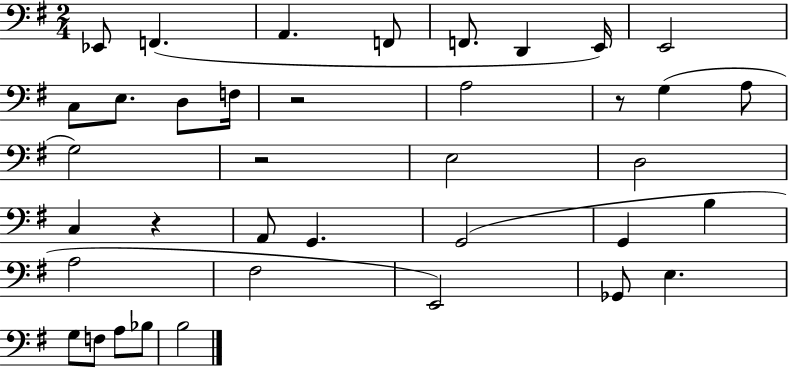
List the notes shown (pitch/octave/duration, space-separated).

Eb2/e F2/q. A2/q. F2/e F2/e. D2/q E2/s E2/h C3/e E3/e. D3/e F3/s R/h A3/h R/e G3/q A3/e G3/h R/h E3/h D3/h C3/q R/q A2/e G2/q. G2/h G2/q B3/q A3/h F#3/h E2/h Gb2/e E3/q. G3/e F3/e A3/e Bb3/e B3/h